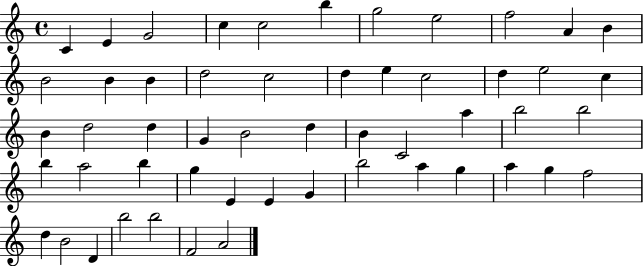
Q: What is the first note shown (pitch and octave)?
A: C4